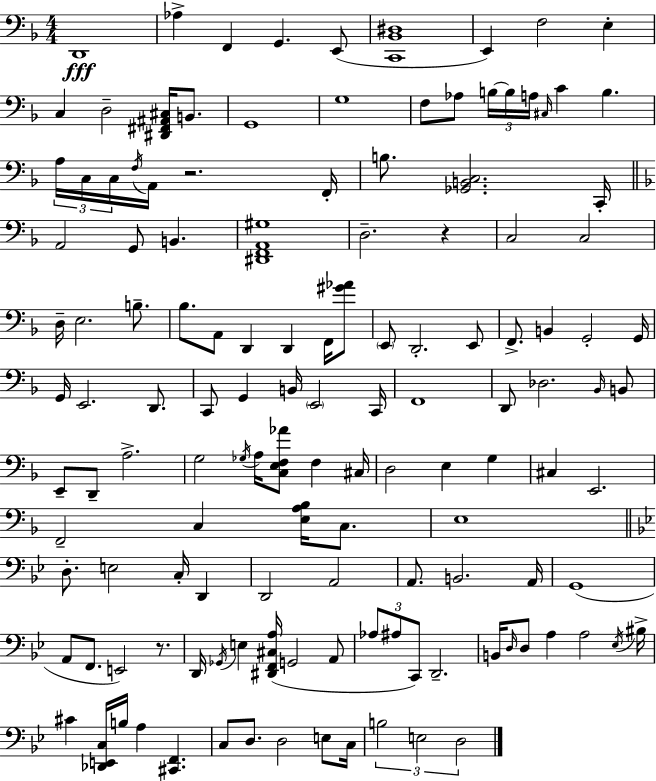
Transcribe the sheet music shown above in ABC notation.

X:1
T:
M:4/4
L:1/8
K:Dm clef=bass
!fff!D,,8 | !accent!_A,2 F,,2 G,,3 (E,, | [C,,B,,^D,]8 | E,,2) F,4 .E,2 |
C,2 !tenuto!D,4 [^D,,^F,,^A,,^C,]/2 =B,,3/2 | G,,8 | G,8 | F, _A, (3=B,/2- =B,/2 =A,/2 {^C,/2} =C2 =B,3 |
(3A,/2 C,/2 C,/2 {/F,/2} A,,/2 z6 .F,,/2 | =B,3/2 [_G,,=B,,C,]6 .C,,/2 ||
K:Dm clef=bass
A,,4 G,, =B,,3 | [^D,,F,,A,,^G,]8 | !tenuto!D,6 z2 | C,4 C,4 |
!tenuto!D,/2 E,6 !tenuto!=B,3/2 | B,3/2 A,, D,,2 D,,2 F,,/2 [^G_A] | E,, .D,,6 E,, | !accent!F,,3/2 =B,,2 .G,,4 G,,/2 |
G,,/2 E,,6 D,,3/2 | C,, G,,2 =B,,/2 E,,4 C,,/2 | F,,8 | D,, _D,6 {B,,/2} =B,, |
!tenuto!E,, !tenuto!D,, !accent!A,6 | G,4 {/_G,/2} A,/2 [C,E,F,_A] F,2 ^C,/2 | D,4 E,2 G,2 | ^C,2 E,,6 |
!tenuto!F,,4 C,2 [E,A,B,]/2 C,3/2 | E,8 ||
K:Bb clef=bass
.D,3/2 =E,4 .C,/2 D,,2 | D,,4 A,,4 | A,,3/2 =B,,6 A,,/2 | (G,,8 |
A,, F,,3/2 =E,,4) z3/2 | D,,/2 {/_G,,/2} =E,2 ([^D,,F,,^C,A,]/2 =G,,4 A,, | (3_A, ^A, C,,) !tenuto!D,,6 | =B,,/2 {D,/2} D, A,2 A,4 {/E,/2} !accent!^B,/2 |
^C2 [_D,,=E,,=C,]/2 =B,/2 A,2 [^C,,F,,]3 | C, D,3/2 D,4 =E, C,/2 | (3=B,4 =E,4 D,4 |]